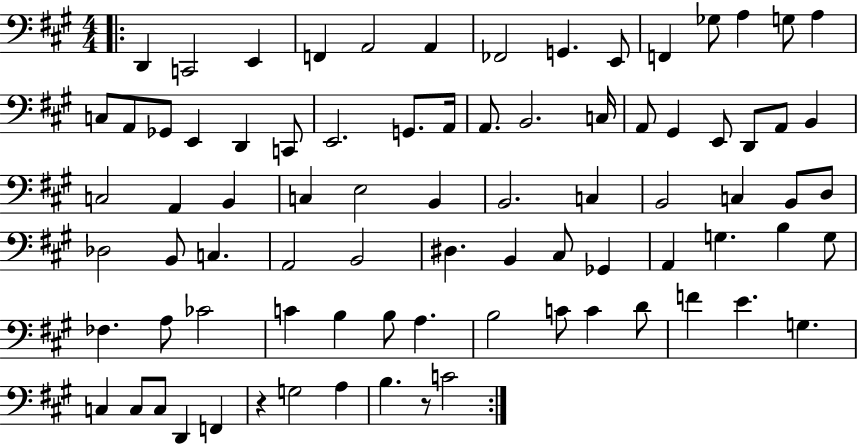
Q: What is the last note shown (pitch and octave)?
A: C4